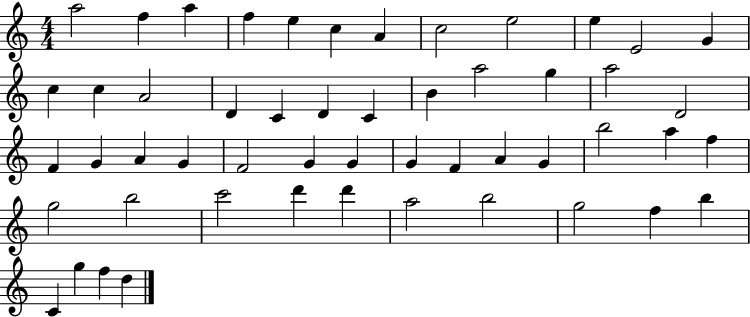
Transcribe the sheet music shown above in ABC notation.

X:1
T:
M:4/4
L:1/8
K:C
a4 f2 a2 | f2 e2 c2 A2 | c4 e4 | e2 E4 G2 |
c2 c2 A4 | D2 C2 D2 C2 | B2 a4 g2 | a4 D4 |
F2 G2 A2 G2 | F4 G2 G2 | G2 F2 A2 G2 | b4 a2 f2 |
g4 b4 | c'4 d'2 d'2 | a4 b4 | g4 f2 b2 |
C2 g2 f2 d2 |]